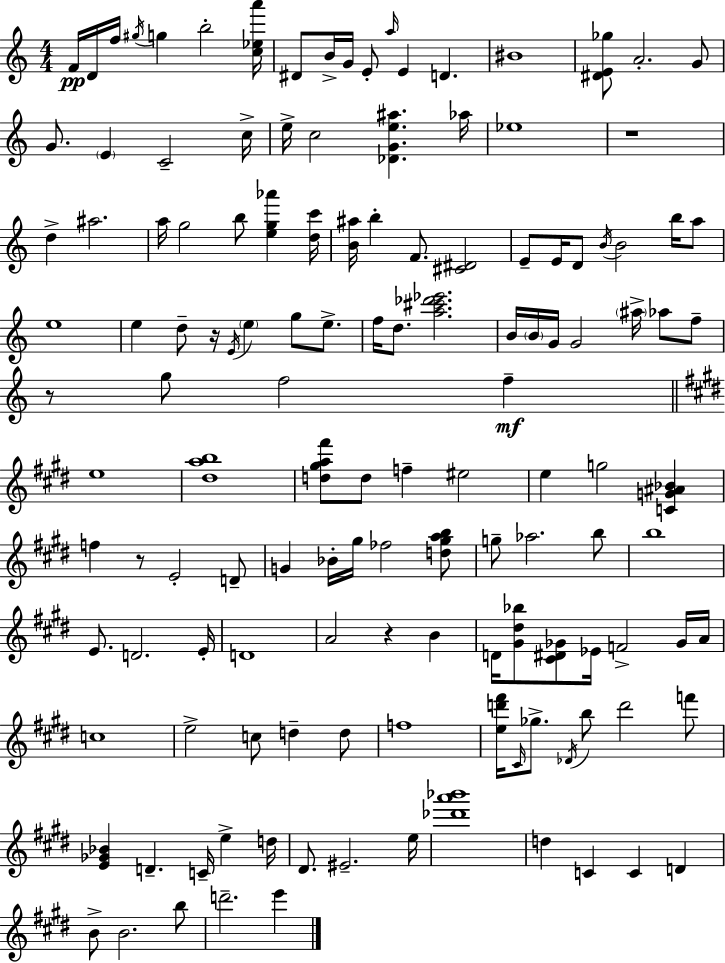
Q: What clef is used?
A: treble